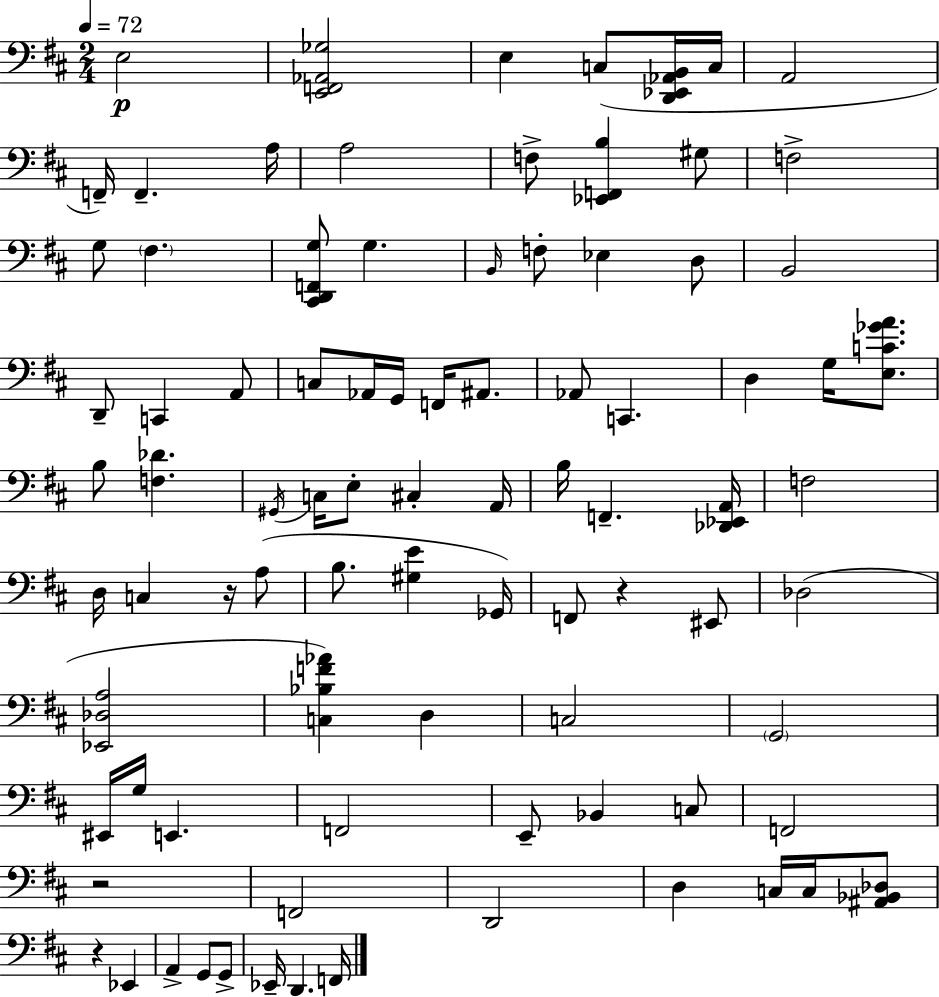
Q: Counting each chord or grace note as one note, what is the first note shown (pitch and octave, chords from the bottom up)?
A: E3